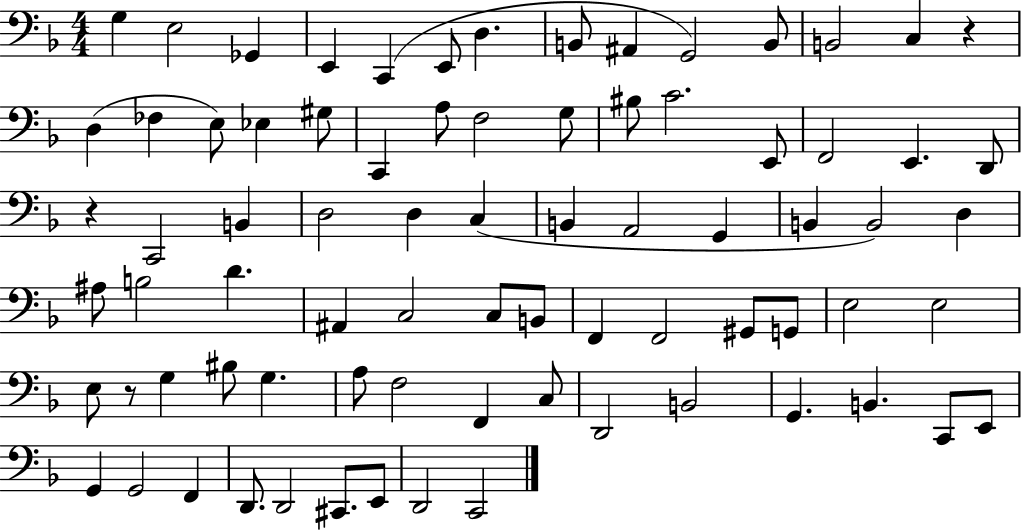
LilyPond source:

{
  \clef bass
  \numericTimeSignature
  \time 4/4
  \key f \major
  g4 e2 ges,4 | e,4 c,4( e,8 d4. | b,8 ais,4 g,2) b,8 | b,2 c4 r4 | \break d4( fes4 e8) ees4 gis8 | c,4 a8 f2 g8 | bis8 c'2. e,8 | f,2 e,4. d,8 | \break r4 c,2 b,4 | d2 d4 c4( | b,4 a,2 g,4 | b,4 b,2) d4 | \break ais8 b2 d'4. | ais,4 c2 c8 b,8 | f,4 f,2 gis,8 g,8 | e2 e2 | \break e8 r8 g4 bis8 g4. | a8 f2 f,4 c8 | d,2 b,2 | g,4. b,4. c,8 e,8 | \break g,4 g,2 f,4 | d,8. d,2 cis,8. e,8 | d,2 c,2 | \bar "|."
}